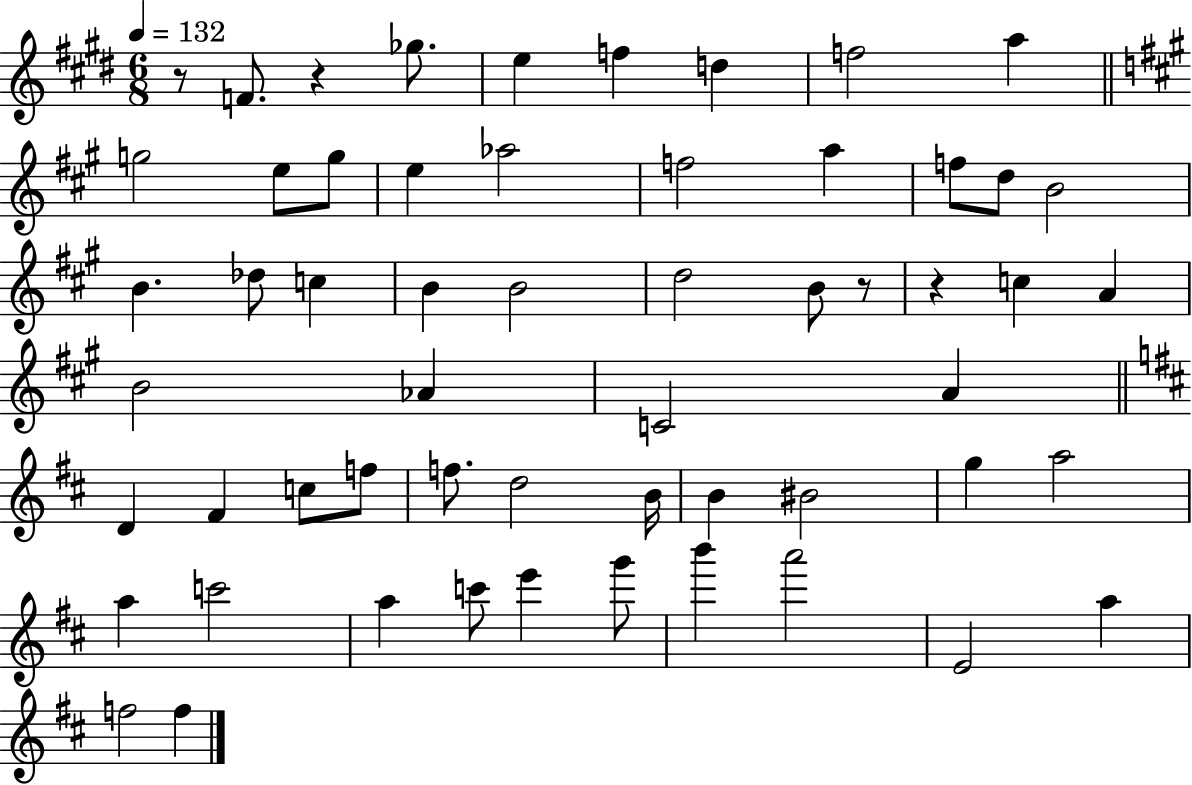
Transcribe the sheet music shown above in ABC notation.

X:1
T:
M:6/8
L:1/8
Q:1/4=132
K:E
z =F3/2 z2 _g3/2 | e2 =f2 =d2 | =f4 a2 ||
K:A
=g4 e =g | e2 _a4 | =f4 a2 | =f d B4 |
B3 _d =c2 | B2 B4 | d4 B z | z2 =c2 A2 |
B4 _A2 | =C4 A2 ||
K:Bm
D2 F2 =c =f | =f3/2 d4 B/2 | B2 ^B4 | g2 a4 |
a2 =c'4 | a2 =c' e'2 g' | b'2 a'4 | E4 a2 |
=f4 =f2 |]